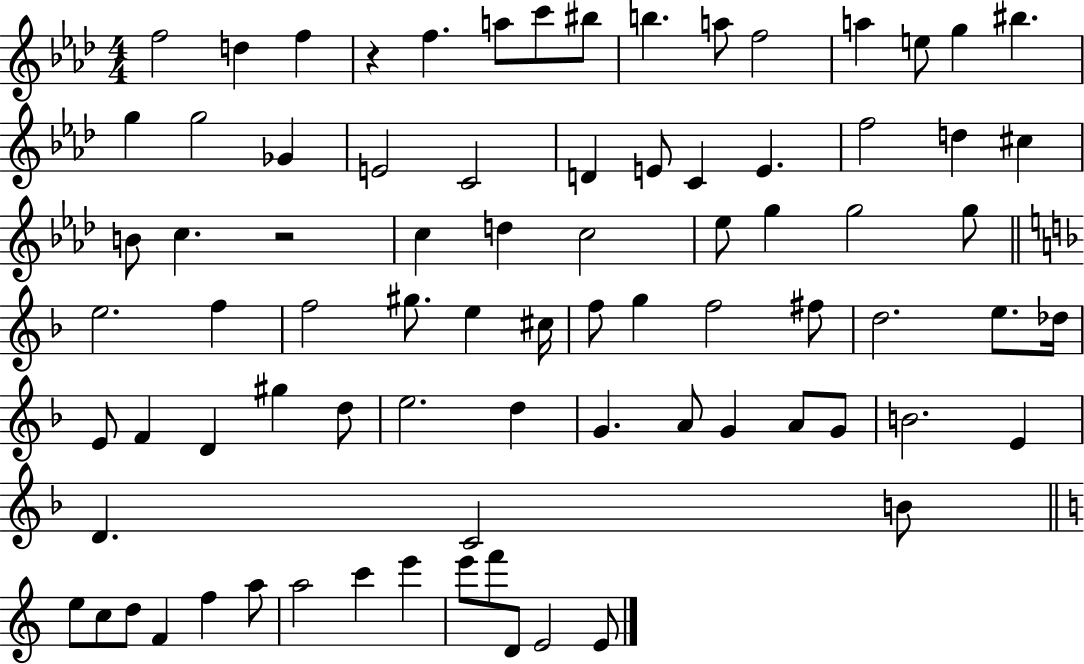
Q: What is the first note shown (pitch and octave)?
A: F5